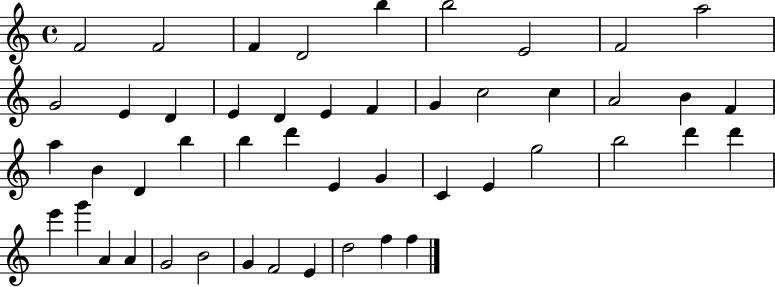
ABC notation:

X:1
T:
M:C
L:1/8
K:C
F4 F4 | F2 D4 b2 | b4 E4 | F4 a4 |
G4 E2 D2 | E2 D2 E2 F2 | G2 c4 c2 | A4 B2 F2 |
a2 B2 D2 b2 | b2 d'2 E2 G2 | C2 E2 g4 | b4 d'2 d'2 |
e'2 g'2 A2 A2 | G4 B4 | G2 F4 E2 | d4 f2 f2 |]